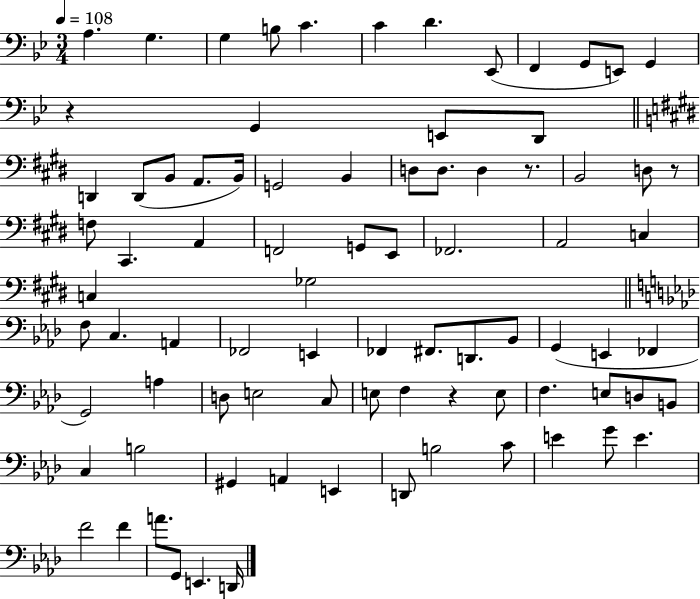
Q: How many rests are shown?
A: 4